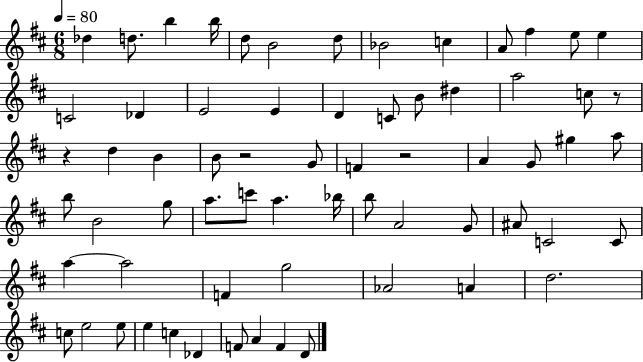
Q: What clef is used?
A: treble